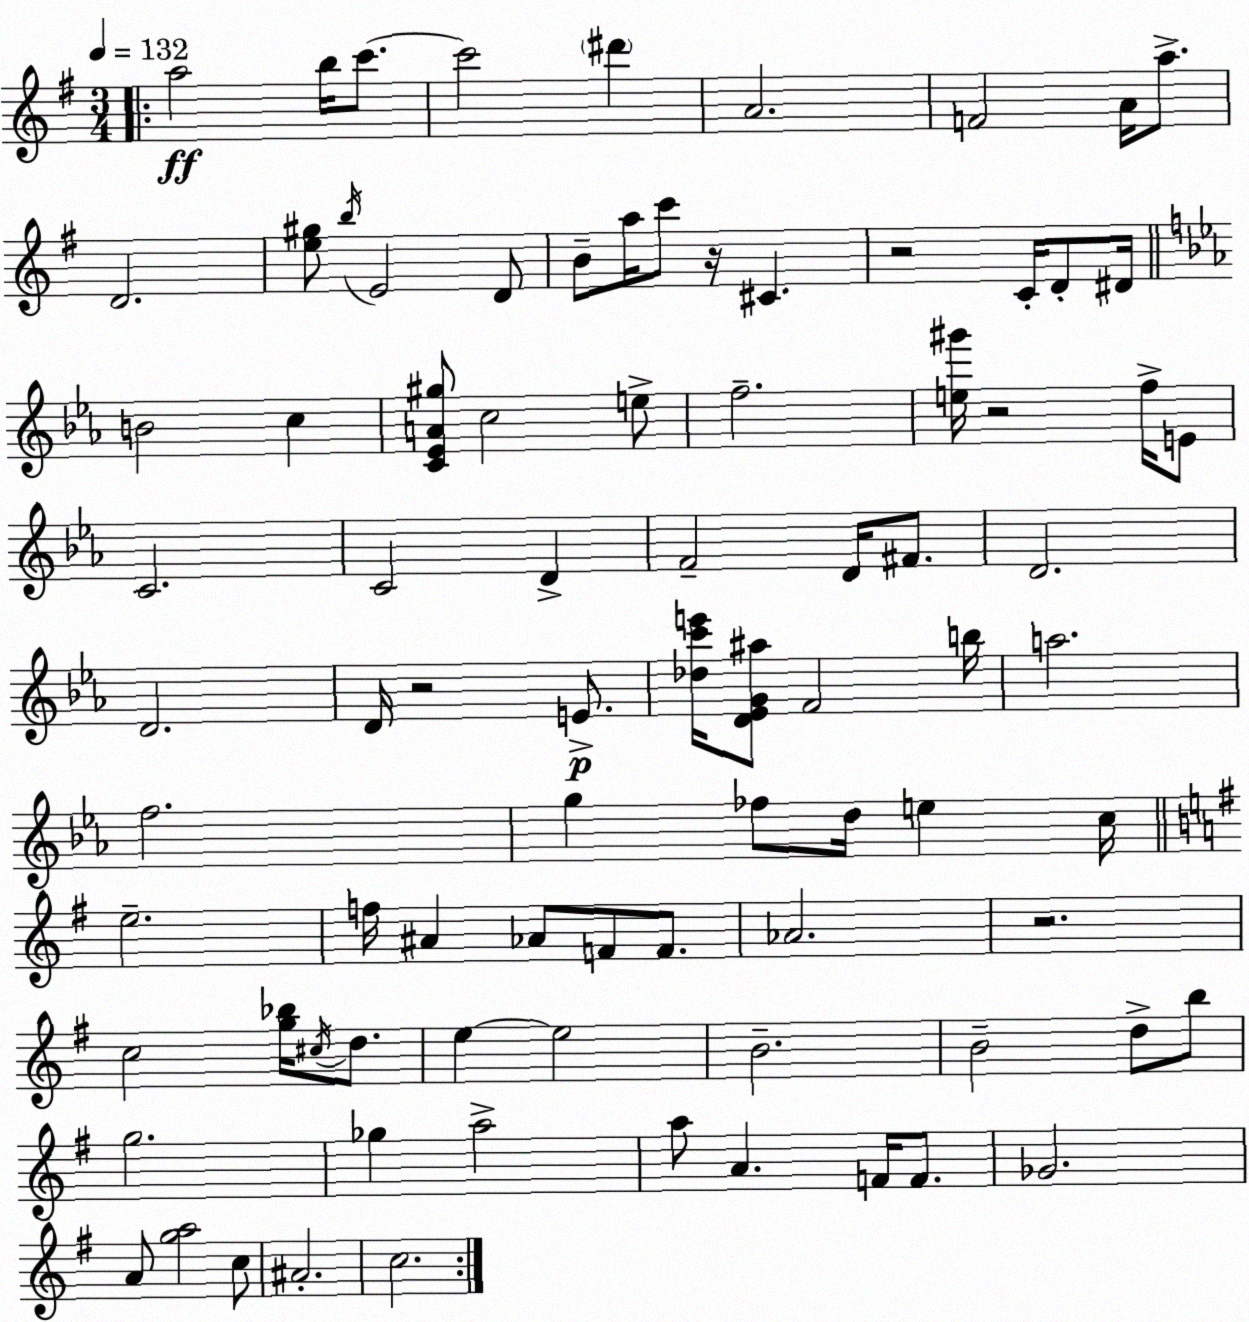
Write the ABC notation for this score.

X:1
T:
M:3/4
L:1/8
Q:1/4=132
K:G
|: !ff!a4 b/2 c'3/2- | c'4 ^d'2 | A6 | =F4 A/2 !accent!a3/2 |
D6 | [e^g] {/b/2} E4 D | !tenuto!B a/2 c' z/2 ^C3 | z4 .C/2 .D ^D/2 ||
K:Cm
=B4 c2 | [CE=A^g] c4 !accent!=e | !tenuto!f6 | [=e^g']/2 z4 !accent!f/2 =E |
C6 | C4 !accent!D2 | !tenuto!F4 D/2 ^F3/2 | D6 |
D6 | D/2 z4 !p!!accent!=E3/2 | [_dc'=e']/2 [=D_EG^a] F4 =b/2 | =a6 |
f6 | g2 _f d/2 =e2 c/2 ||
K:Em
!tenuto!e6 | =f/2 ^A2 _A =F =F3/2 | _A6 | z6 |
c4 [g_b]/2 {/^c/2} d3/2 | e2- e4 | !tenuto!B6 | !tenuto!B4 !accent!d b |
g6 | _g2 !accent!a4 | a A3 =F/2 =F3/2 | _G6 |
A [ga]4 c | .^A6 | c6 :|